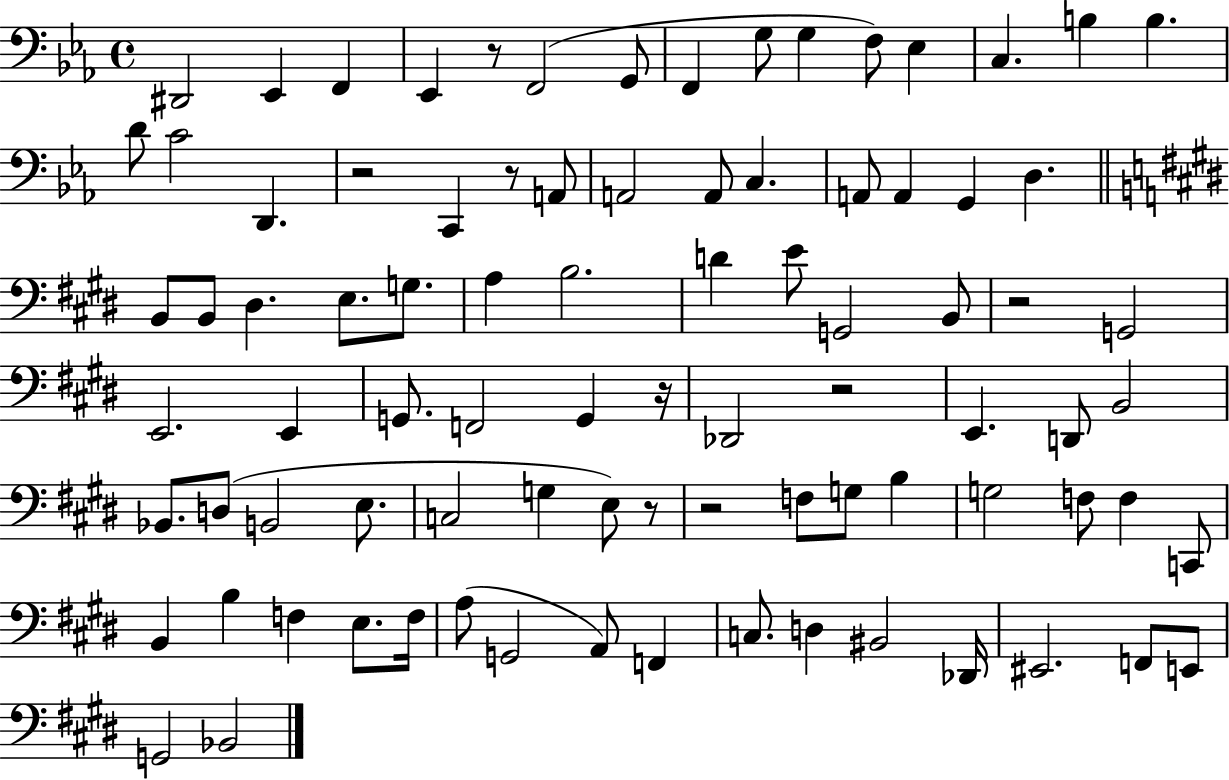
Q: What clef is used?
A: bass